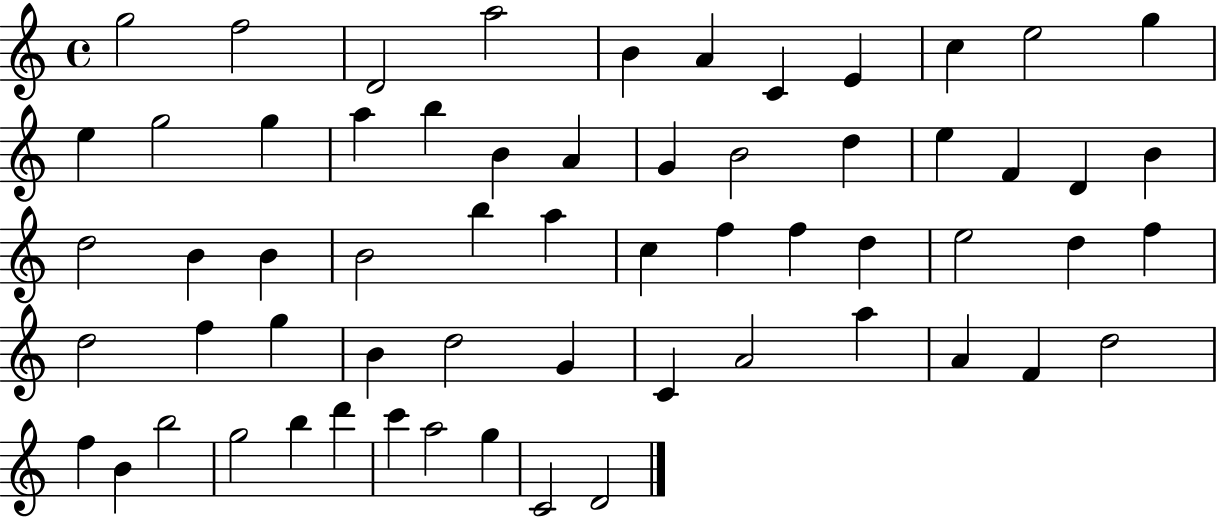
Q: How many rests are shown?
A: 0